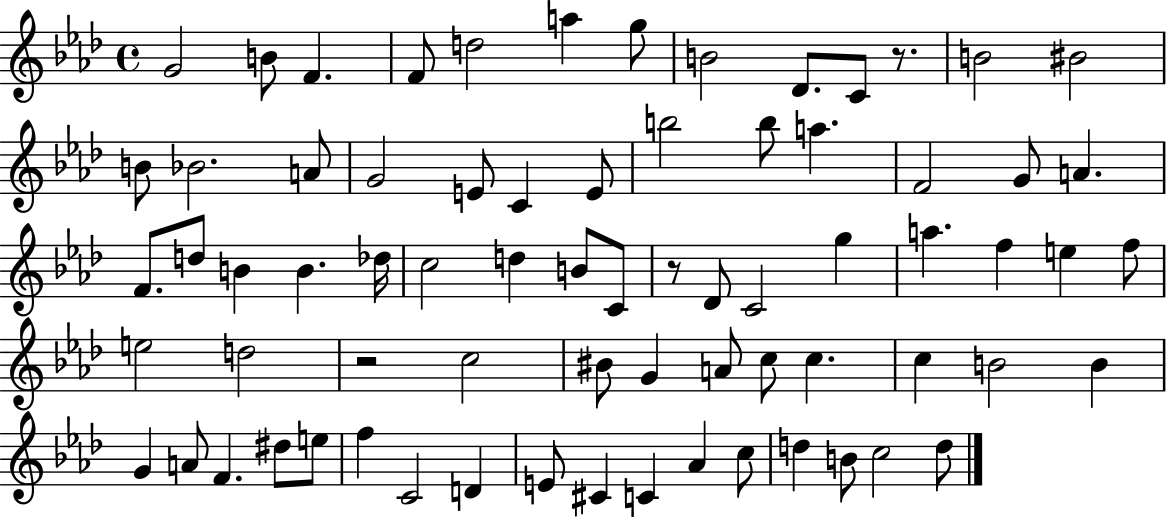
{
  \clef treble
  \time 4/4
  \defaultTimeSignature
  \key aes \major
  g'2 b'8 f'4. | f'8 d''2 a''4 g''8 | b'2 des'8. c'8 r8. | b'2 bis'2 | \break b'8 bes'2. a'8 | g'2 e'8 c'4 e'8 | b''2 b''8 a''4. | f'2 g'8 a'4. | \break f'8. d''8 b'4 b'4. des''16 | c''2 d''4 b'8 c'8 | r8 des'8 c'2 g''4 | a''4. f''4 e''4 f''8 | \break e''2 d''2 | r2 c''2 | bis'8 g'4 a'8 c''8 c''4. | c''4 b'2 b'4 | \break g'4 a'8 f'4. dis''8 e''8 | f''4 c'2 d'4 | e'8 cis'4 c'4 aes'4 c''8 | d''4 b'8 c''2 d''8 | \break \bar "|."
}